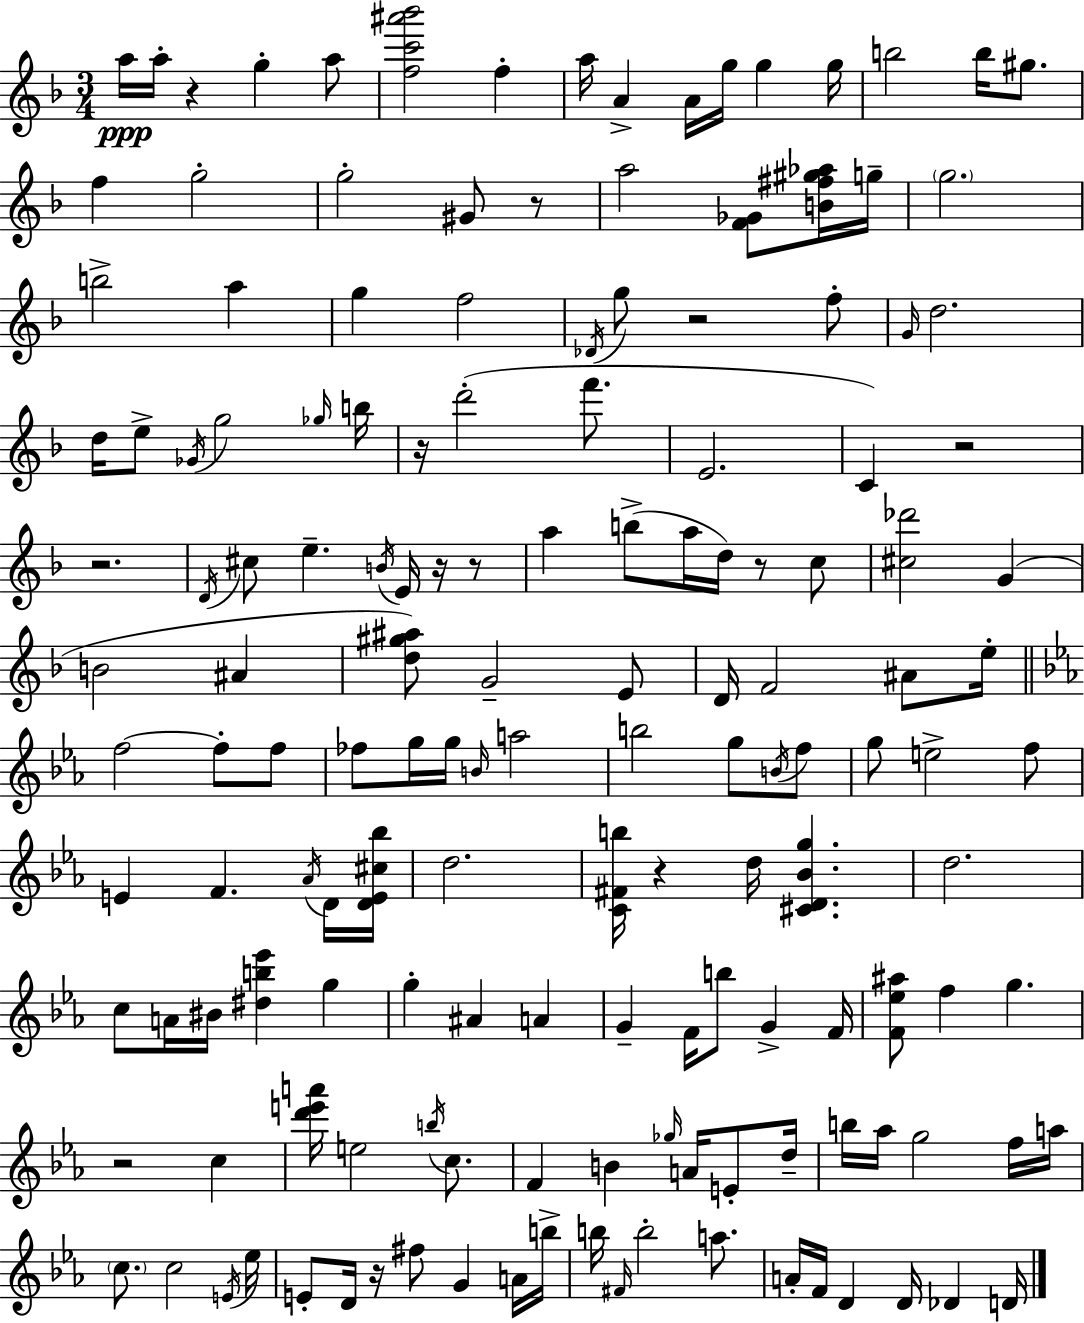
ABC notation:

X:1
T:
M:3/4
L:1/8
K:Dm
!ppp!a/2 .a/2 z2 .g2 a | [fc'^a'b']4 .f2 | a/2 !accent!A2 A/2 g/2 g2 g/2 | =b4 =b/2 ^g3/2 |
f2 .g4 | .g4 ^G z | a4 [F_G] [=B^f^g_a]/2 !tenuto!=g/2 | g6 |
!accent!=b4 a2 | g2 f4 | {/_D/2} g z4 .f | {G/2} d6 |
d/2 !accent!e {/_G/2} =g4 {_g/2} =b/2 | z/2 (.d'4 f'3/2 | E6 | C2) z4 |
z6 | {/D/2} ^c !tenuto!e3 {/=B/2} E/2 z/2 z | a2 (!accent!=b a/2 d/2) z c | [^c_d']4 (G2 |
=B4 ^A2 | [d^g^a]) !tenuto!=G4 E | D/2 F4 ^A .e/2 ||
K:Eb
f4- .f f | _f g/2 g/2 {=B/2} =a4 | =b4 g {/=B/2} f | g !accent!=e4 f |
=E2 F3 {/A/2} D/2 [D=E^cb]/2 | d6 | [C^F=b]/2 z2 d/2 [^CD_Bg]3 | d6 |
c =A/2 ^B/2 [^d=be']2 g2 | .g2 ^A2 =A2 | !tenuto!G2 F/2 =b !accent!G2 F/2 | [Fe^a] f2 g3 |
z4 c2 | [d'=e'=a']/2 =e4 {/=b/2} c3/2 | F2 =B2 {_g/2} =A/2 .=E !tenuto!d/2 | =b/2 a/2 g4 f/2 =a/2 |
c3/2 c4 {/=E/2} _e/2 | .=E D/2 z/2 ^f G2 =A/2 !accent!=b/2 | =b/2 {^F/2} .=b4 =a3/2 | .=A/2 F/2 D2 D/2 _D2 =D/2 |]